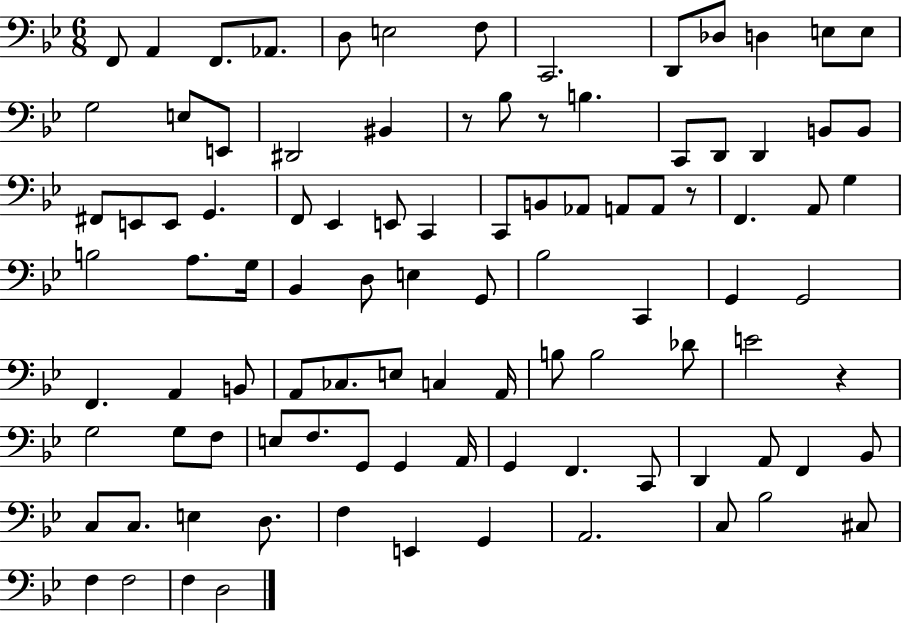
X:1
T:
M:6/8
L:1/8
K:Bb clef=bass
F,, A,,2 F,,3/2 _A,,3/2 | D, =E,4 F, | C,,6 | D,, _D, =D,2 =E, =E, |
G,4 =E, =E,, | ^D,,4 ^B,,2 | z B, z =B,3 | C,, D,, D,,2 =B,, =B,, |
^F,, =E,, =E,, G,,3 | F,, E,,2 =E,, C,,2 | C,, =B,, _A,, =A,, =A,, z | F,,3 A,, G,2 |
=B,4 A,3/2 G,/2 | B,,2 D, =E,2 G,, | B,4 C,,2 | G,,2 G,,4 |
F,,3 A,,2 =B,, | A,, _C,3/2 =E, =C,2 A,,/2 | =B, =B,4 _D | =E4 z2 |
G,4 G, F, | =E, F,3/2 G,, G,,2 A,,/2 | G,,2 F,,3 C,, | D,,2 A,, F,,2 B,, |
C, C,3/2 =E,2 D,3/2 | F,2 =E,,2 G,,2 | A,,6 | C, B,4 ^C, |
F,2 F,4 | F,2 D,4 |]